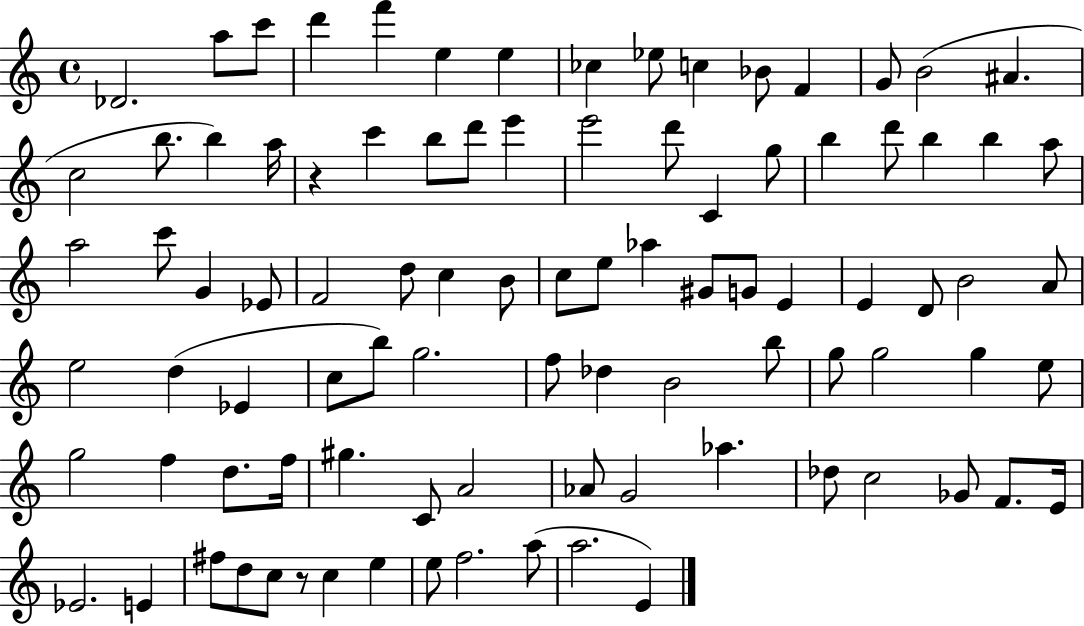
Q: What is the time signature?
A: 4/4